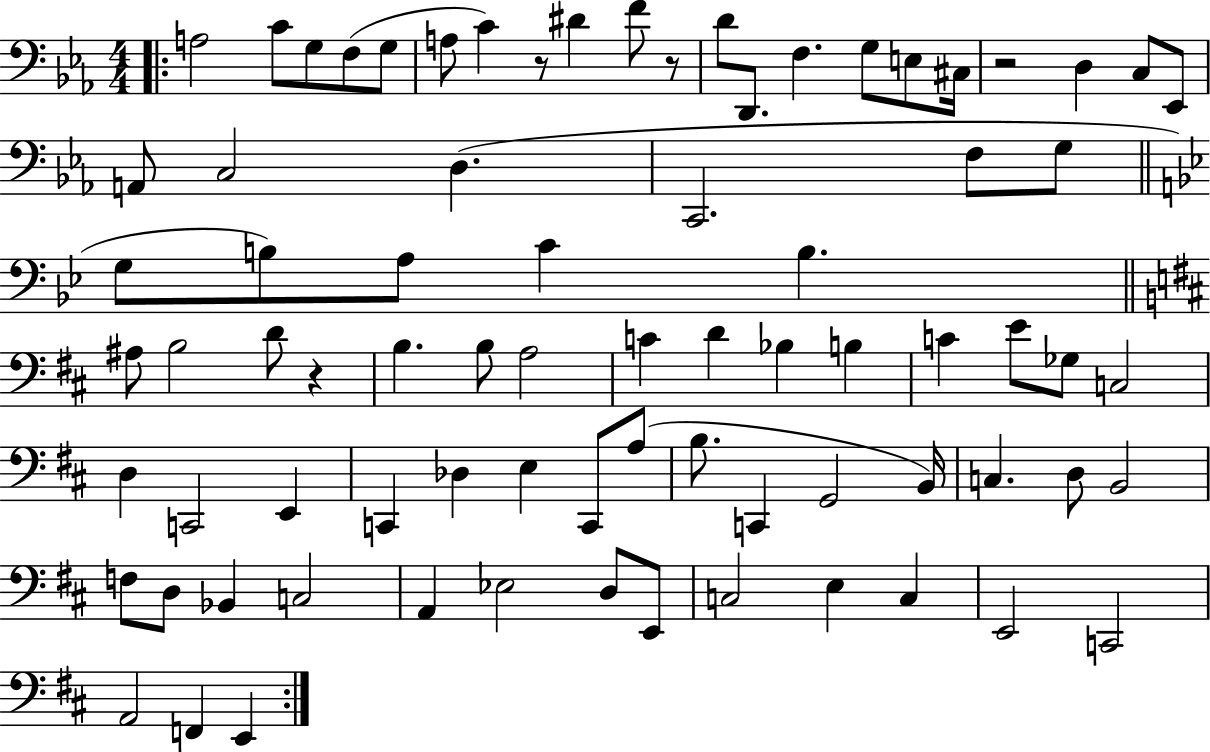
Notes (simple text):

A3/h C4/e G3/e F3/e G3/e A3/e C4/q R/e D#4/q F4/e R/e D4/e D2/e. F3/q. G3/e E3/e C#3/s R/h D3/q C3/e Eb2/e A2/e C3/h D3/q. C2/h. F3/e G3/e G3/e B3/e A3/e C4/q B3/q. A#3/e B3/h D4/e R/q B3/q. B3/e A3/h C4/q D4/q Bb3/q B3/q C4/q E4/e Gb3/e C3/h D3/q C2/h E2/q C2/q Db3/q E3/q C2/e A3/e B3/e. C2/q G2/h B2/s C3/q. D3/e B2/h F3/e D3/e Bb2/q C3/h A2/q Eb3/h D3/e E2/e C3/h E3/q C3/q E2/h C2/h A2/h F2/q E2/q